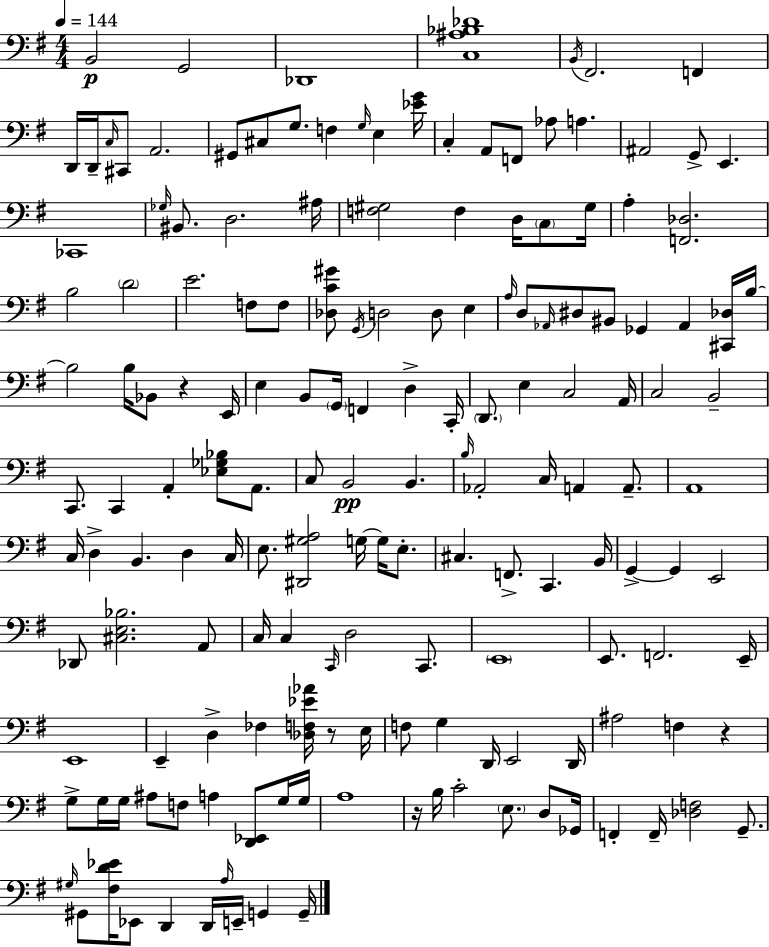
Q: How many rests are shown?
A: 4